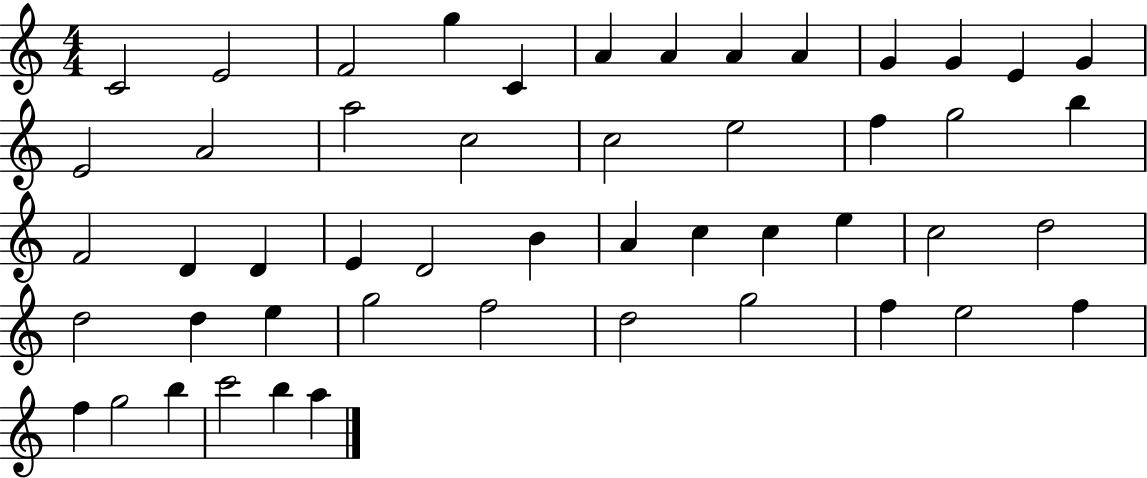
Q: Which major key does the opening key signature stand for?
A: C major